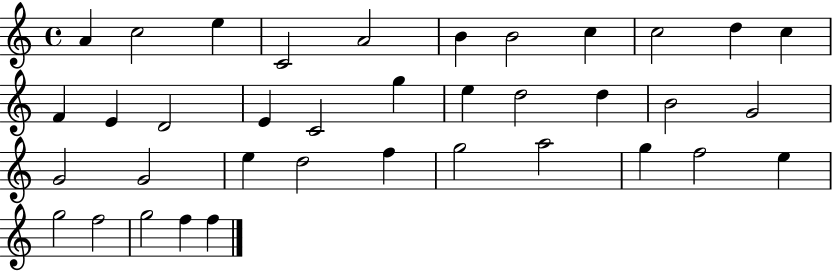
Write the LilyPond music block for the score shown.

{
  \clef treble
  \time 4/4
  \defaultTimeSignature
  \key c \major
  a'4 c''2 e''4 | c'2 a'2 | b'4 b'2 c''4 | c''2 d''4 c''4 | \break f'4 e'4 d'2 | e'4 c'2 g''4 | e''4 d''2 d''4 | b'2 g'2 | \break g'2 g'2 | e''4 d''2 f''4 | g''2 a''2 | g''4 f''2 e''4 | \break g''2 f''2 | g''2 f''4 f''4 | \bar "|."
}